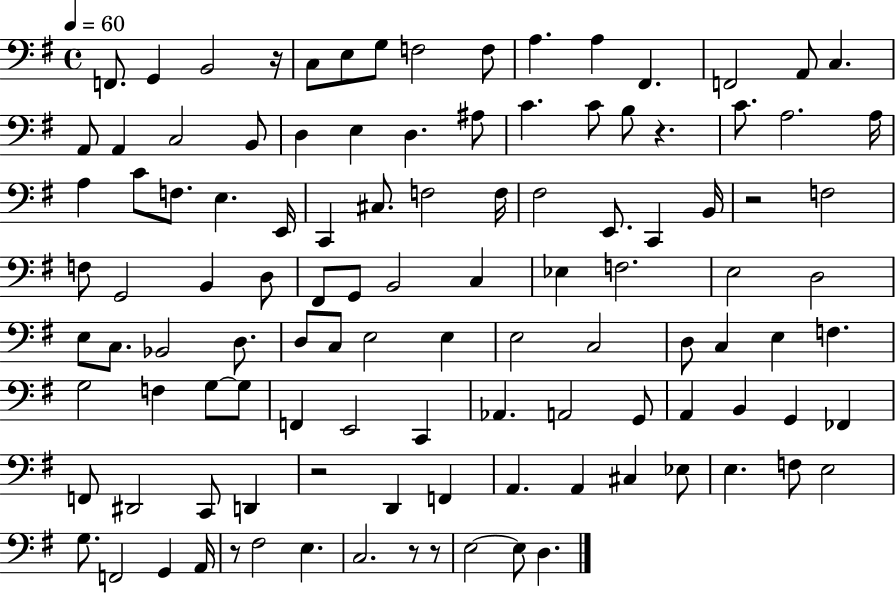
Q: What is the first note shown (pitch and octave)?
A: F2